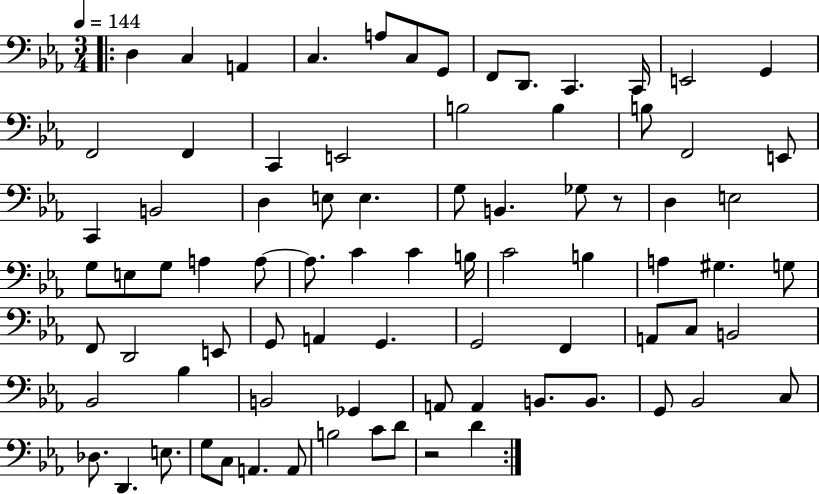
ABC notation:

X:1
T:
M:3/4
L:1/8
Q:1/4=144
K:Eb clef=bass
|: D,2 C,2 =A,,2 | C,3 =A, C, G,, | F,, D,,3/2 C,,3 C,,/2 | =E,,4 G,,2 |
F,,4 F,,2 | C,,2 =E,,4 | =B,4 =B,2 | =B, F,,4 =E,, |
C,,2 =B,,4 | D,2 =E, =E,3 | G, =B,,3 _G, z | D,2 =E,4 |
G, =E, G, =A,2 =A,- | =A,3/2 C2 C2 =B,/2 | C4 =B,2 | =A,2 ^G,3 =G, |
F,, D,,4 =E,, | G,, =A,,2 G,,3 | G,,4 F,,2 | =A,, C, =B,,4 |
B,,4 B,2 | =B,,4 _G,,2 | =A,, =A,,2 =B,,3/2 =B,,3/2 | G,, B,,4 C, |
_D,3/2 =D,,3 =E,3/2 | G, C, =A,,3 =A,, | =B,4 C D | z4 D2 :|